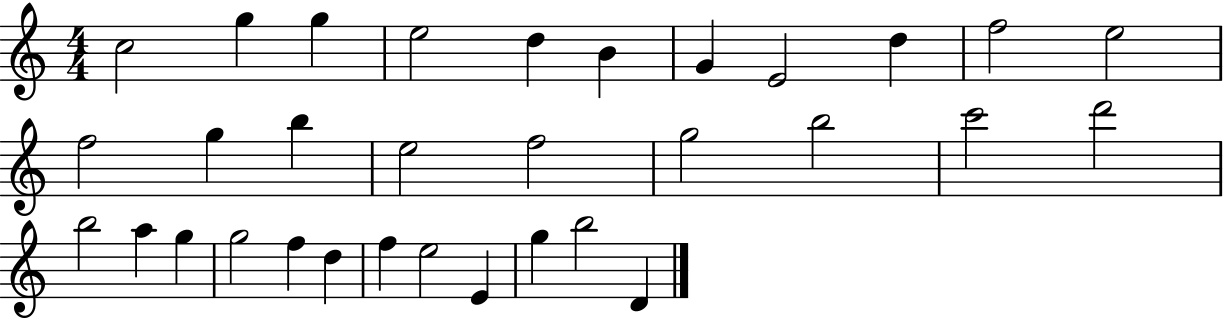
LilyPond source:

{
  \clef treble
  \numericTimeSignature
  \time 4/4
  \key c \major
  c''2 g''4 g''4 | e''2 d''4 b'4 | g'4 e'2 d''4 | f''2 e''2 | \break f''2 g''4 b''4 | e''2 f''2 | g''2 b''2 | c'''2 d'''2 | \break b''2 a''4 g''4 | g''2 f''4 d''4 | f''4 e''2 e'4 | g''4 b''2 d'4 | \break \bar "|."
}